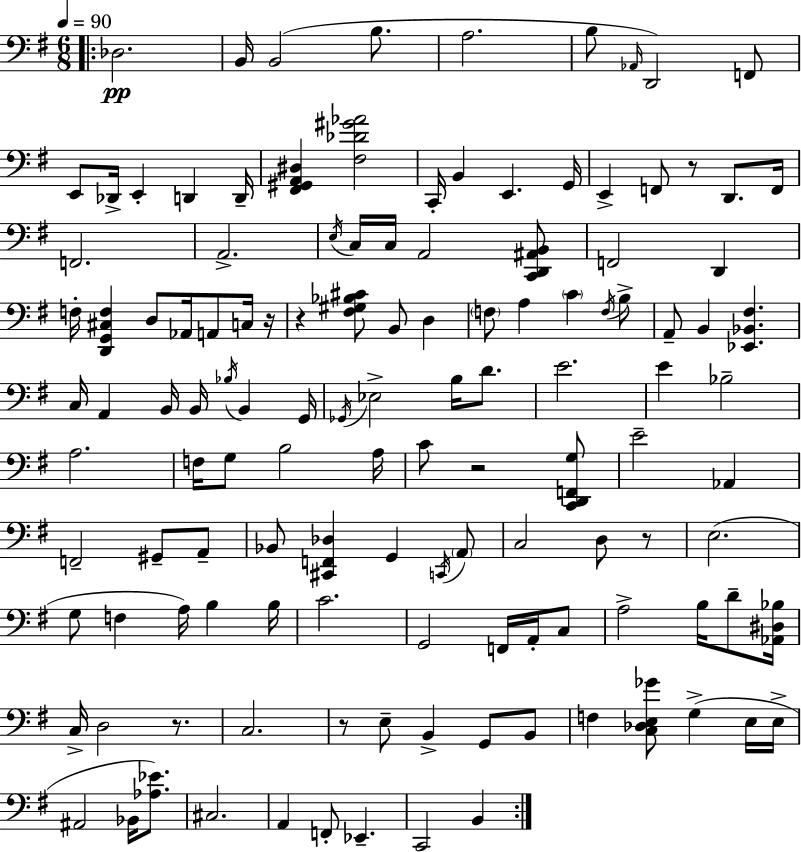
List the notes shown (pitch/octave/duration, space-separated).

Db3/h. B2/s B2/h B3/e. A3/h. B3/e {Ab2/s} D2/h F2/e E2/e Db2/s E2/q D2/q D2/s [F#2,G#2,A2,D#3]/q [F#3,Db4,G#4,Ab4]/h C2/s B2/q E2/q. G2/s E2/q F2/e R/e D2/e. F2/s F2/h. A2/h. {E3/s} C3/s C3/s A2/h [C2,D2,A#2,B2]/e F2/h D2/q F3/s [D2,G2,C#3,F3]/q D3/e Ab2/s A2/e C3/s R/s R/q [F#3,G#3,Bb3,C#4]/e B2/e D3/q F3/e A3/q C4/q {F3/s} B3/e A2/e B2/q [Eb2,Bb2,F#3]/q. C3/s A2/q B2/s B2/s {Bb3/s} B2/q G2/s {Gb2/s} Eb3/h B3/s D4/e. E4/h. E4/q Bb3/h A3/h. F3/s G3/e B3/h A3/s C4/e R/h [C2,D2,F2,G3]/e E4/h Ab2/q F2/h G#2/e A2/e Bb2/e [C#2,F2,Db3]/q G2/q {C2/s} A2/e C3/h D3/e R/e E3/h. G3/e F3/q A3/s B3/q B3/s C4/h. G2/h F2/s A2/s C3/e A3/h B3/s D4/e [Ab2,D#3,Bb3]/s C3/s D3/h R/e. C3/h. R/e E3/e B2/q G2/e B2/e F3/q [C3,Db3,E3,Gb4]/e G3/q E3/s E3/s A#2/h Bb2/s [Ab3,Eb4]/e. C#3/h. A2/q F2/e Eb2/q. C2/h B2/q